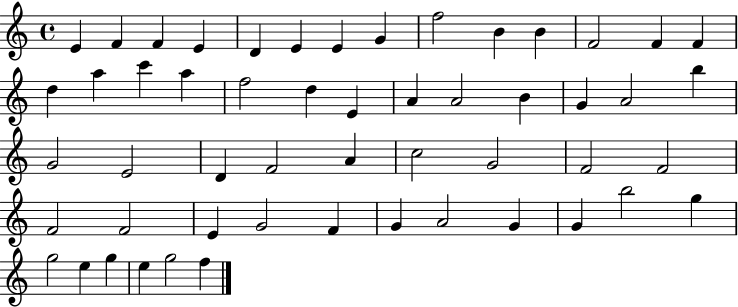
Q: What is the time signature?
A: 4/4